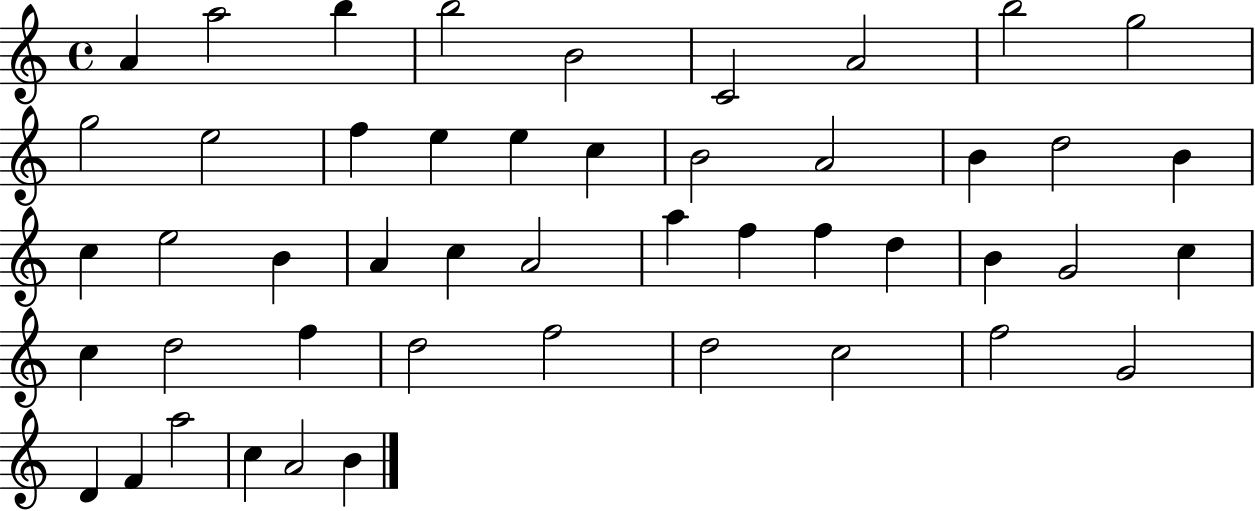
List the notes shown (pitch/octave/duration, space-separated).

A4/q A5/h B5/q B5/h B4/h C4/h A4/h B5/h G5/h G5/h E5/h F5/q E5/q E5/q C5/q B4/h A4/h B4/q D5/h B4/q C5/q E5/h B4/q A4/q C5/q A4/h A5/q F5/q F5/q D5/q B4/q G4/h C5/q C5/q D5/h F5/q D5/h F5/h D5/h C5/h F5/h G4/h D4/q F4/q A5/h C5/q A4/h B4/q